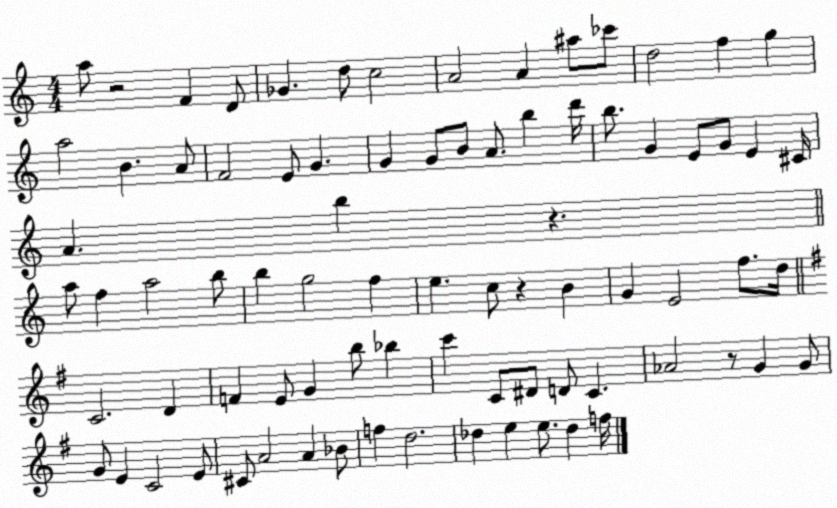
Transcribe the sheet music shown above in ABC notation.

X:1
T:
M:4/4
L:1/8
K:C
a z4 F2 D | _G3 d c4 | A4 A2 ^a _c' | d4 f2 g2 |
a4 B3 A | F4 E G3 | G2 G B A3/2 b2 d'/2 | b3/2 G2 E G E2 ^C/2 |
A3 b2 z3 ||
K:C
a f2 a4 b | b2 g4 f2 | e3 c z2 B2 | G2 E4 f3/2 d/2 ||
K:Em
C6 D2 | =F2 E G2 b _b2 | c'2 C ^D =D C3 | _A4 z G2 G |
G E2 C4 E | ^C A4 A2 _B | =f2 d6 | _d2 e2 e3/2 _d2 =f/2 |]